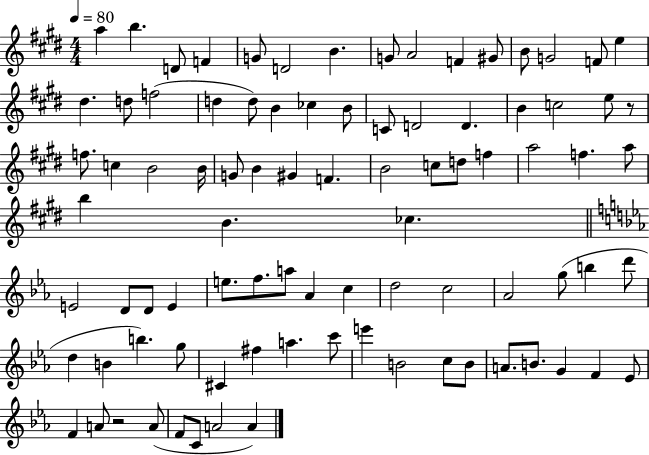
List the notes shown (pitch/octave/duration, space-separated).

A5/q B5/q. D4/e F4/q G4/e D4/h B4/q. G4/e A4/h F4/q G#4/e B4/e G4/h F4/e E5/q D#5/q. D5/e F5/h D5/q D5/e B4/q Cb5/q B4/e C4/e D4/h D4/q. B4/q C5/h E5/e R/e F5/e. C5/q B4/h B4/s G4/e B4/q G#4/q F4/q. B4/h C5/e D5/e F5/q A5/h F5/q. A5/e B5/q B4/q. Cb5/q. E4/h D4/e D4/e E4/q E5/e. F5/e. A5/e Ab4/q C5/q D5/h C5/h Ab4/h G5/e B5/q D6/e D5/q B4/q B5/q. G5/e C#4/q F#5/q A5/q. C6/e E6/q B4/h C5/e B4/e A4/e. B4/e. G4/q F4/q Eb4/e F4/q A4/e R/h A4/e F4/e C4/e A4/h A4/q